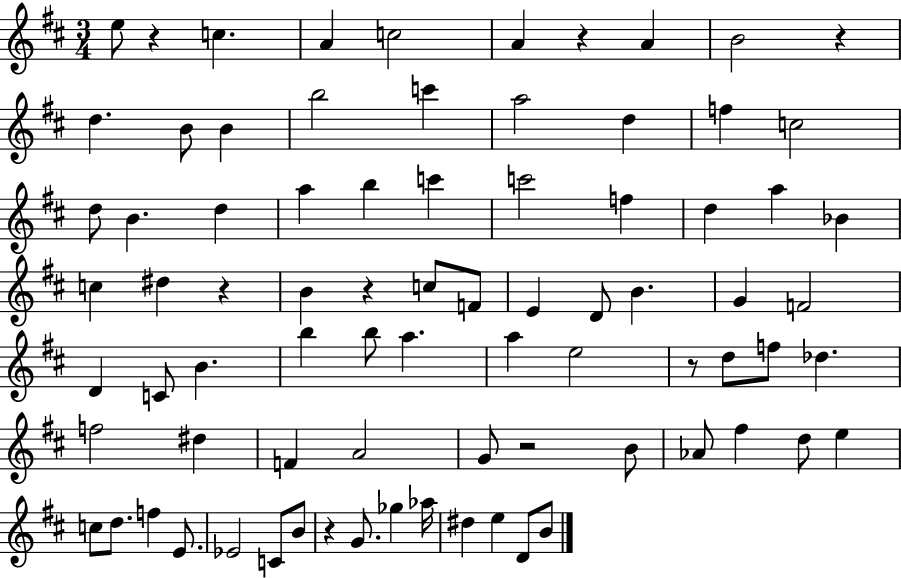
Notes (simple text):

E5/e R/q C5/q. A4/q C5/h A4/q R/q A4/q B4/h R/q D5/q. B4/e B4/q B5/h C6/q A5/h D5/q F5/q C5/h D5/e B4/q. D5/q A5/q B5/q C6/q C6/h F5/q D5/q A5/q Bb4/q C5/q D#5/q R/q B4/q R/q C5/e F4/e E4/q D4/e B4/q. G4/q F4/h D4/q C4/e B4/q. B5/q B5/e A5/q. A5/q E5/h R/e D5/e F5/e Db5/q. F5/h D#5/q F4/q A4/h G4/e R/h B4/e Ab4/e F#5/q D5/e E5/q C5/e D5/e. F5/q E4/e. Eb4/h C4/e B4/e R/q G4/e. Gb5/q Ab5/s D#5/q E5/q D4/e B4/e